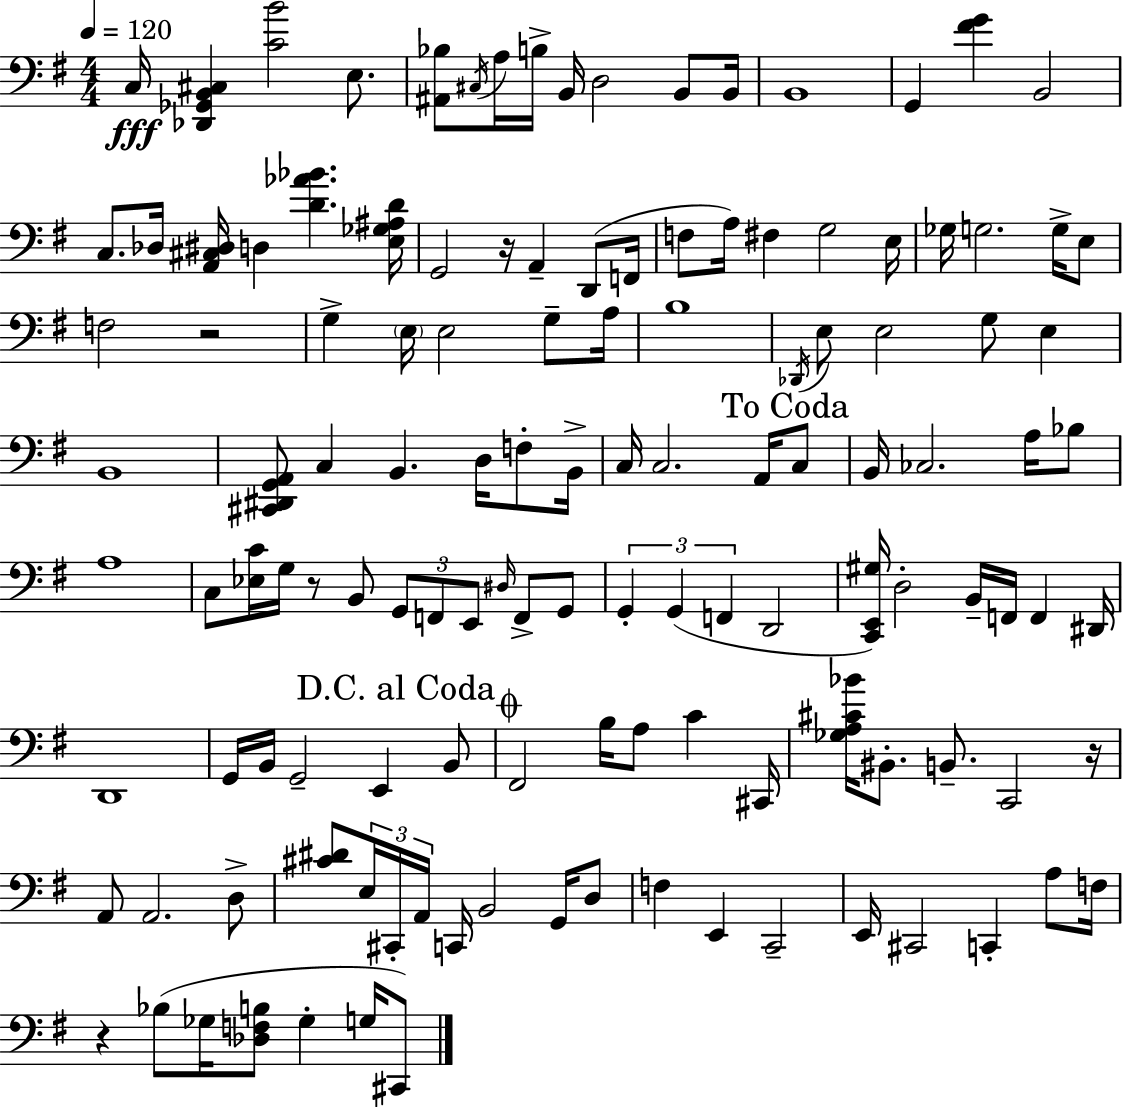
C3/s [Db2,Gb2,B2,C#3]/q [C4,B4]/h E3/e. [A#2,Bb3]/e {C#3/s} A3/s B3/s B2/s D3/h B2/e B2/s B2/w G2/q [F#4,G4]/q B2/h C3/e. Db3/s [A2,C#3,D#3]/s D3/q [D4,Ab4,Bb4]/q. [E3,Gb3,A#3,D4]/s G2/h R/s A2/q D2/e F2/s F3/e A3/s F#3/q G3/h E3/s Gb3/s G3/h. G3/s E3/e F3/h R/h G3/q E3/s E3/h G3/e A3/s B3/w {Db2/s} E3/e E3/h G3/e E3/q B2/w [C#2,D#2,G2,A2]/e C3/q B2/q. D3/s F3/e B2/s C3/s C3/h. A2/s C3/e B2/s Cb3/h. A3/s Bb3/e A3/w C3/e [Eb3,C4]/s G3/s R/e B2/e 3(G2/e F2/e E2/e) {D#3/s} F2/e G2/e 3(G2/q G2/q F2/q) D2/h [C2,E2,G#3]/s D3/h B2/s F2/s F2/q D#2/s D2/w G2/s B2/s G2/h E2/q B2/e F#2/h B3/s A3/e C4/q C#2/s [Gb3,A3,C#4,Bb4]/s B#2/e. B2/e. C2/h R/s A2/e A2/h. D3/e [C#4,D#4]/e 3(E3/s C#2/s A2/s) C2/s B2/h G2/s D3/e F3/q E2/q C2/h E2/s C#2/h C2/q A3/e F3/s R/q Bb3/e Gb3/s [Db3,F3,B3]/e Gb3/q G3/s C#2/e